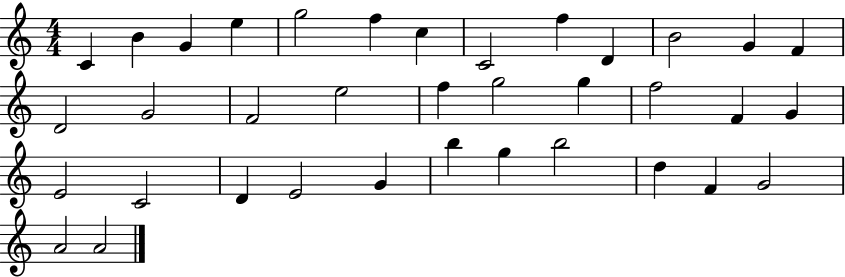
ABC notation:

X:1
T:
M:4/4
L:1/8
K:C
C2 B2 G2 e2 | g4 f2 c2 | C4 f2 D2 | B4 G2 F2 |
D4 G4 | F4 e4 | f2 g4 g2 | f4 F2 G2 |
E4 C4 | D2 E4 G2 | b2 g2 b4 | d2 F2 G4 |
A4 A4 |]